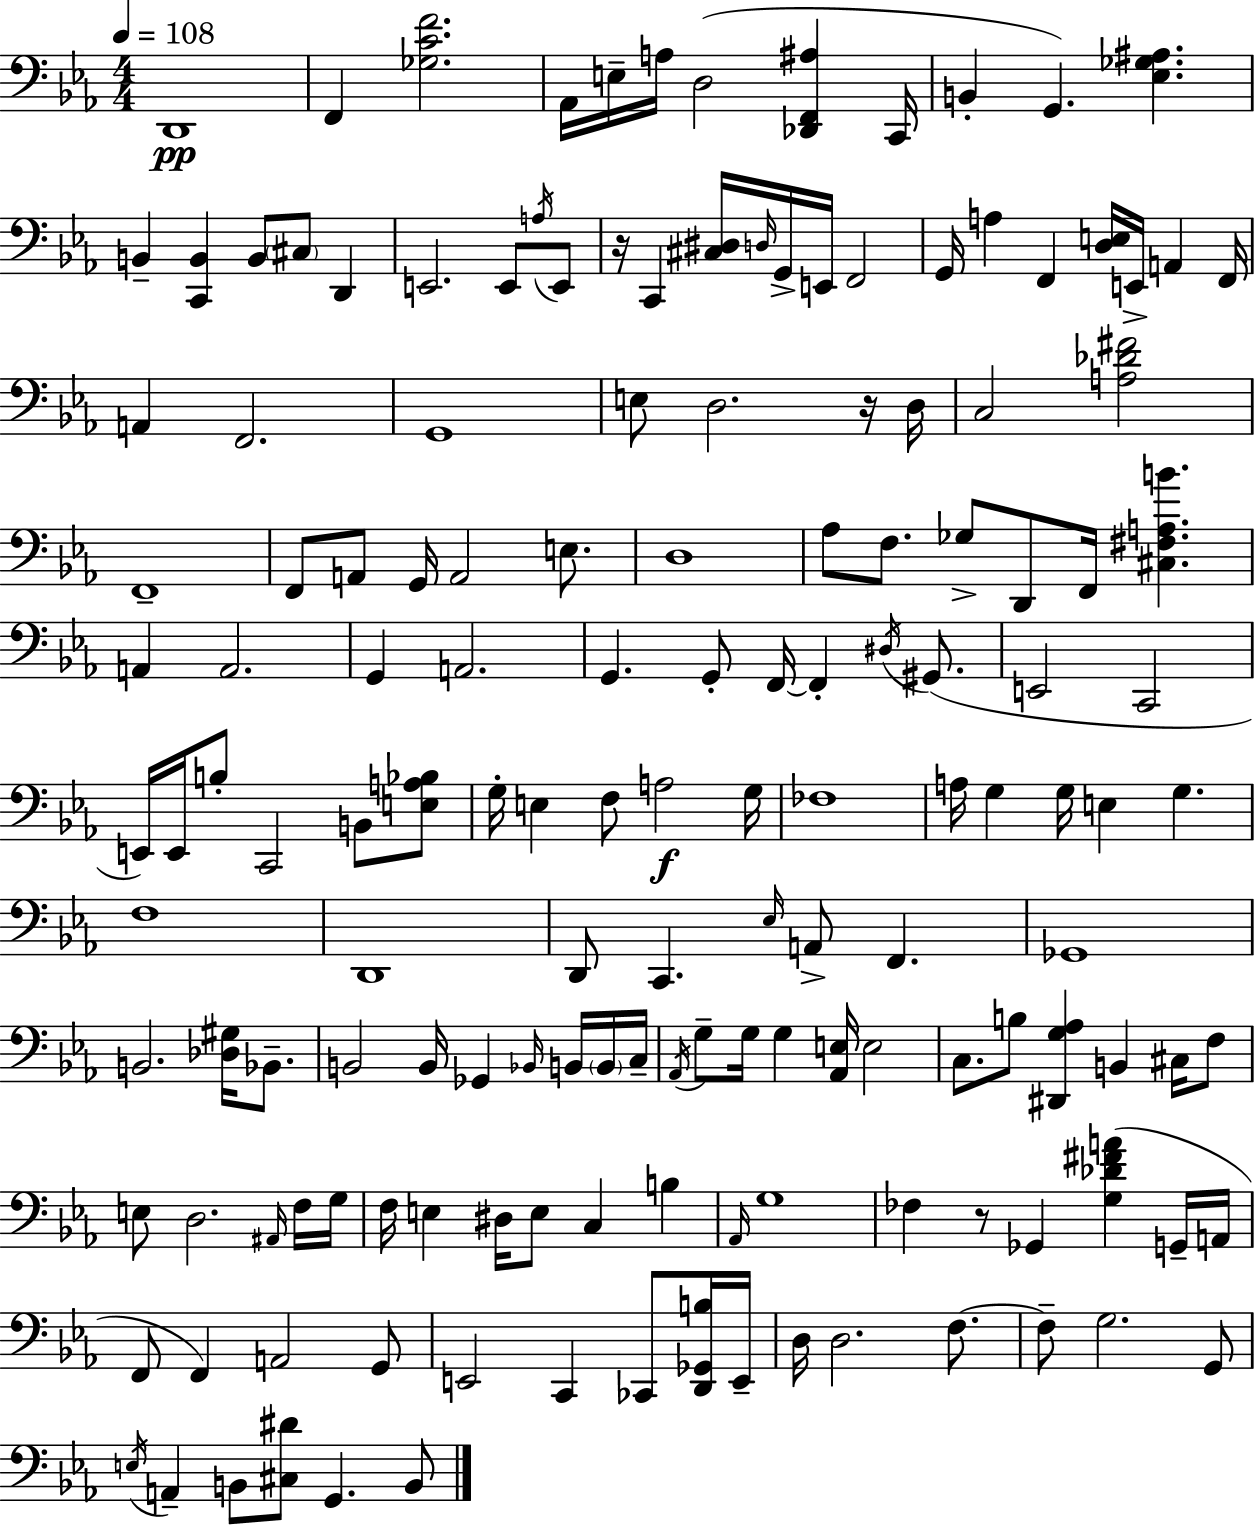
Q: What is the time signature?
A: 4/4